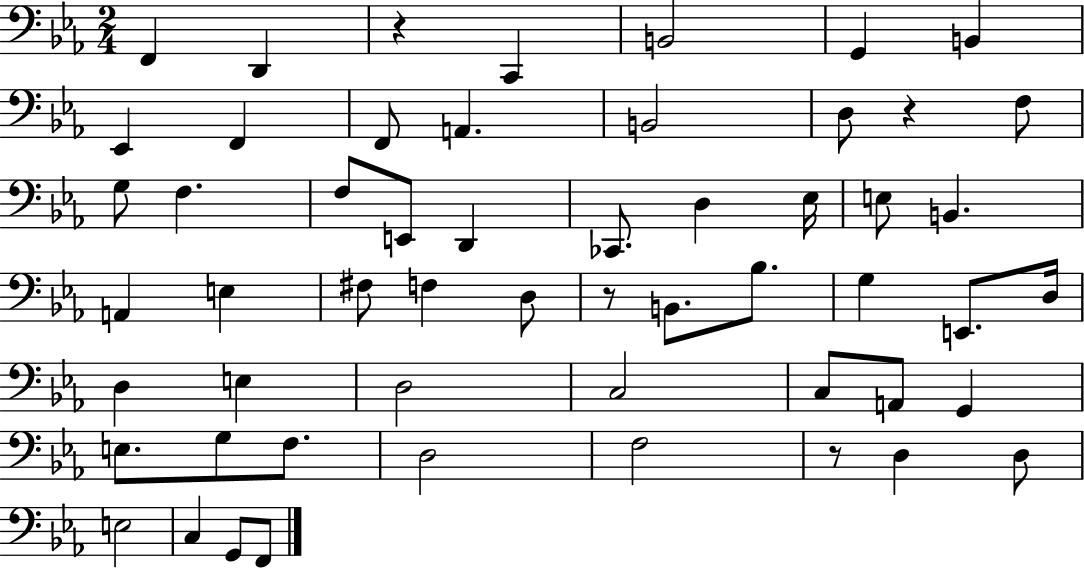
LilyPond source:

{
  \clef bass
  \numericTimeSignature
  \time 2/4
  \key ees \major
  f,4 d,4 | r4 c,4 | b,2 | g,4 b,4 | \break ees,4 f,4 | f,8 a,4. | b,2 | d8 r4 f8 | \break g8 f4. | f8 e,8 d,4 | ces,8. d4 ees16 | e8 b,4. | \break a,4 e4 | fis8 f4 d8 | r8 b,8. bes8. | g4 e,8. d16 | \break d4 e4 | d2 | c2 | c8 a,8 g,4 | \break e8. g8 f8. | d2 | f2 | r8 d4 d8 | \break e2 | c4 g,8 f,8 | \bar "|."
}